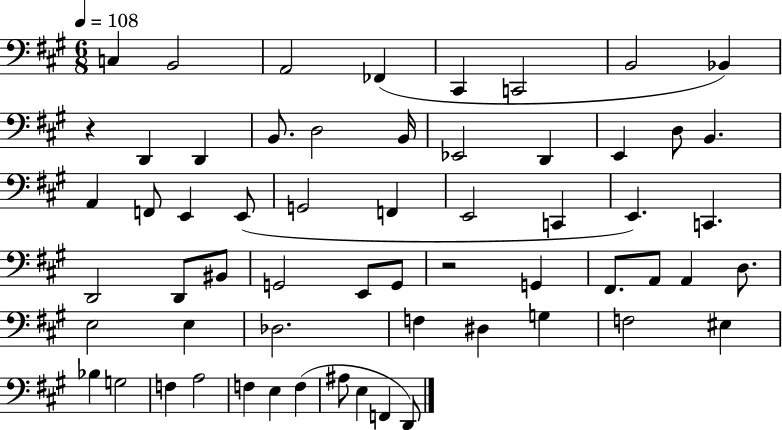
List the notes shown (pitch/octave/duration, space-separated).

C3/q B2/h A2/h Fb2/q C#2/q C2/h B2/h Bb2/q R/q D2/q D2/q B2/e. D3/h B2/s Eb2/h D2/q E2/q D3/e B2/q. A2/q F2/e E2/q E2/e G2/h F2/q E2/h C2/q E2/q. C2/q. D2/h D2/e B#2/e G2/h E2/e G2/e R/h G2/q F#2/e. A2/e A2/q D3/e. E3/h E3/q Db3/h. F3/q D#3/q G3/q F3/h E#3/q Bb3/q G3/h F3/q A3/h F3/q E3/q F3/q A#3/e E3/q F2/q D2/e